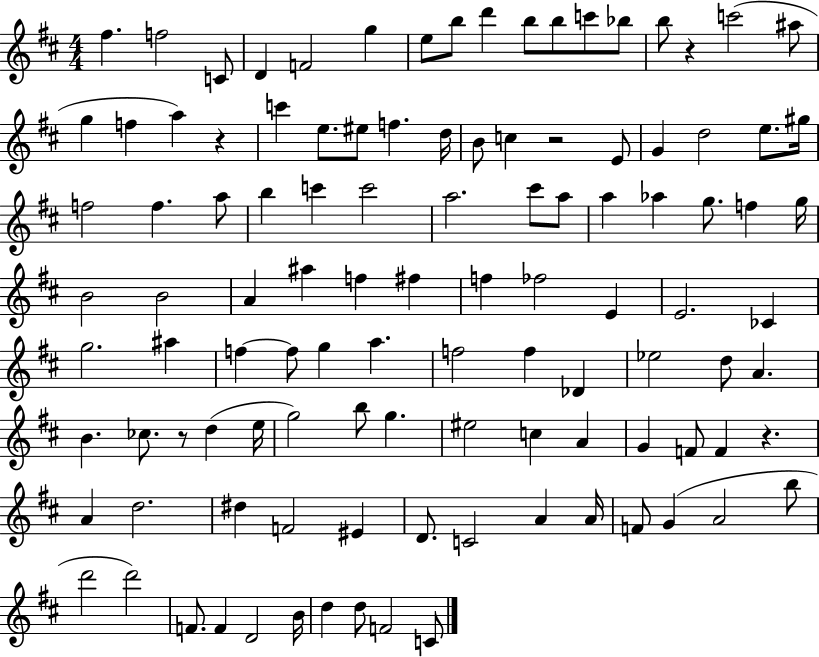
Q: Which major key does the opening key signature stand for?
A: D major